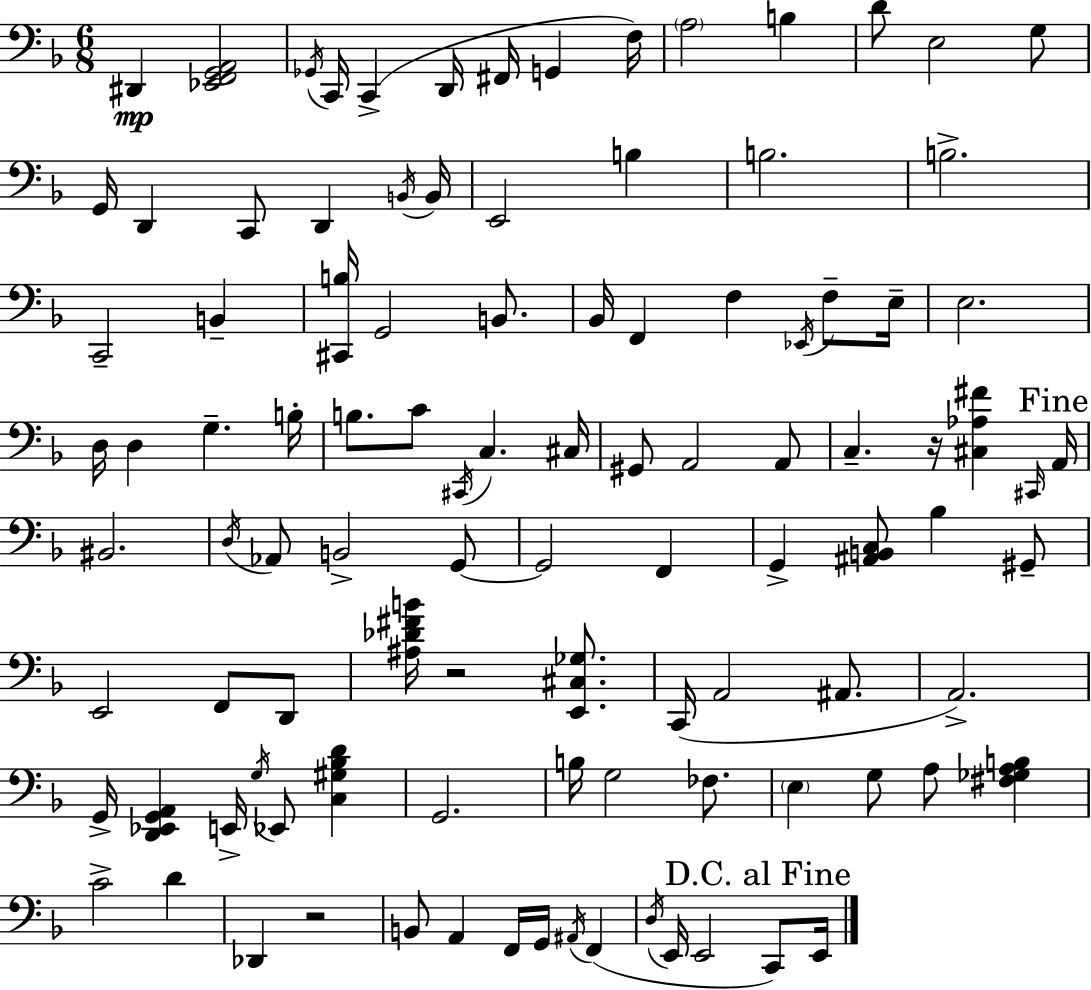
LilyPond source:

{
  \clef bass
  \numericTimeSignature
  \time 6/8
  \key f \major
  dis,4\mp <ees, f, g, a,>2 | \acciaccatura { ges,16 } c,16 c,4->( d,16 fis,16 g,4 f16) | \parenthesize a2 b4 | d'8 e2 g8 | \break g,16 d,4 c,8 d,4 \acciaccatura { b,16 } b,16 | e,2 b4 | b2. | b2.-> | \break c,2-- b,4-- | <cis, b>16 g,2 b,8. | bes,16 f,4 f4 \acciaccatura { ees,16 } f8-- e16-- | e2. | \break d16 d4 g4.-- b16-. | b8. c'8 \acciaccatura { cis,16 } c4. cis16 | gis,8 a,2 a,8 | c4.-- r16 <cis aes fis'>4 \grace { cis,16 } a,16 | \break \once \override Score.RehearsalMark.break-visibility = #begin-of-line-invisible \once \override Score.RehearsalMark.self-alignment-X = #RIGHT \mark "Fine" bis,2. | \acciaccatura { d16 } aes,8 b,2-> g,8~ | g,2 f,4 | g,4-> <ais, b, c>8 bes4 gis,8-- | \break e,2 f,8 d,8 | <ais des' fis' b'>16 r2 <e, cis ges>8. | c,16( a,2 ais,8. | a,2.->) | \break g,16-> <d, ees, g, a,>4 e,16-> \acciaccatura { g16 } ees,8 <c gis bes d'>4 | g,2. | b16 g2 fes8. | \parenthesize e4 g8 a8 <fis ges a b>4 | \break c'2-> d'4 | des,4 r2 | b,8 a,4 f,16 g,16 \acciaccatura { ais,16 } f,4( | \acciaccatura { d16 } e,16 e,2 c,8) e,16 | \break \once \override Score.RehearsalMark.break-visibility = #begin-of-line-invisible \once \override Score.RehearsalMark.self-alignment-X = #RIGHT \mark "D.C. al Fine" \bar "|."
}